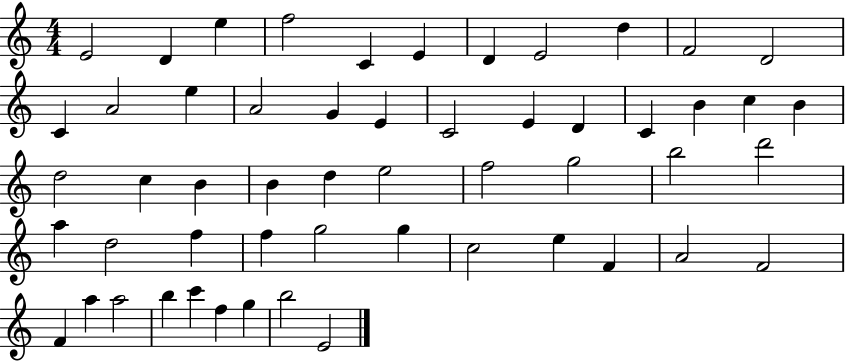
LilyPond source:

{
  \clef treble
  \numericTimeSignature
  \time 4/4
  \key c \major
  e'2 d'4 e''4 | f''2 c'4 e'4 | d'4 e'2 d''4 | f'2 d'2 | \break c'4 a'2 e''4 | a'2 g'4 e'4 | c'2 e'4 d'4 | c'4 b'4 c''4 b'4 | \break d''2 c''4 b'4 | b'4 d''4 e''2 | f''2 g''2 | b''2 d'''2 | \break a''4 d''2 f''4 | f''4 g''2 g''4 | c''2 e''4 f'4 | a'2 f'2 | \break f'4 a''4 a''2 | b''4 c'''4 f''4 g''4 | b''2 e'2 | \bar "|."
}